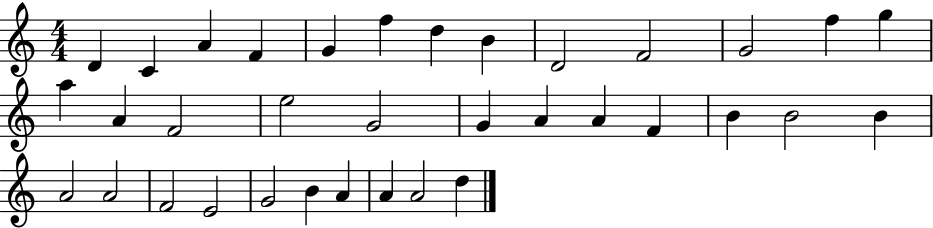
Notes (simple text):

D4/q C4/q A4/q F4/q G4/q F5/q D5/q B4/q D4/h F4/h G4/h F5/q G5/q A5/q A4/q F4/h E5/h G4/h G4/q A4/q A4/q F4/q B4/q B4/h B4/q A4/h A4/h F4/h E4/h G4/h B4/q A4/q A4/q A4/h D5/q